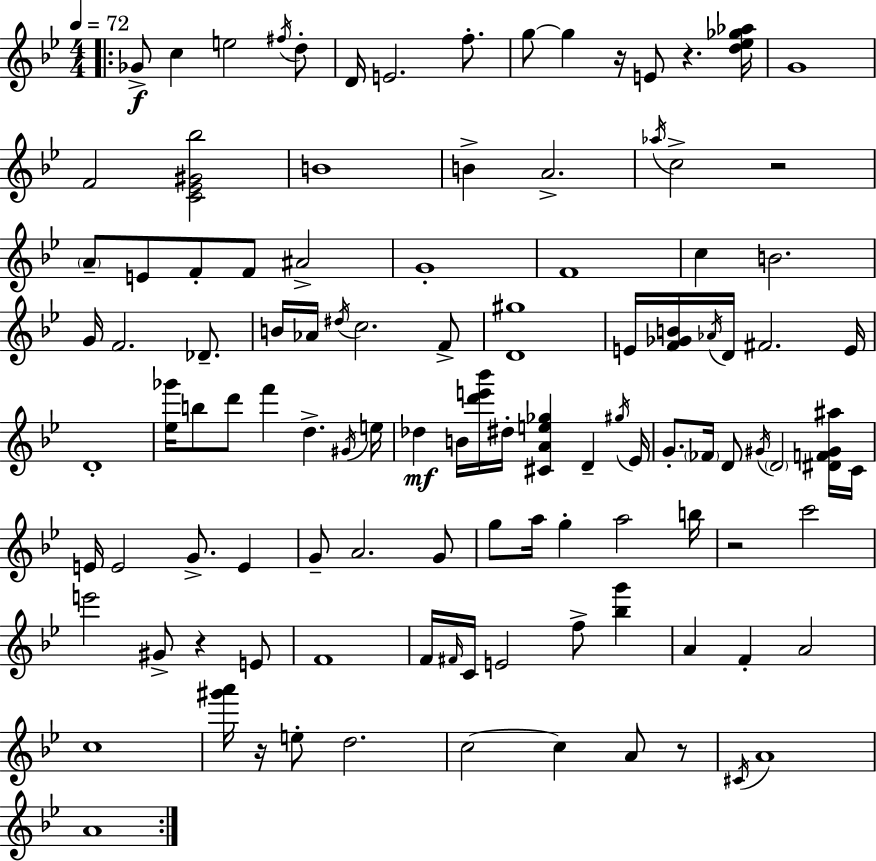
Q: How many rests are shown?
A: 7